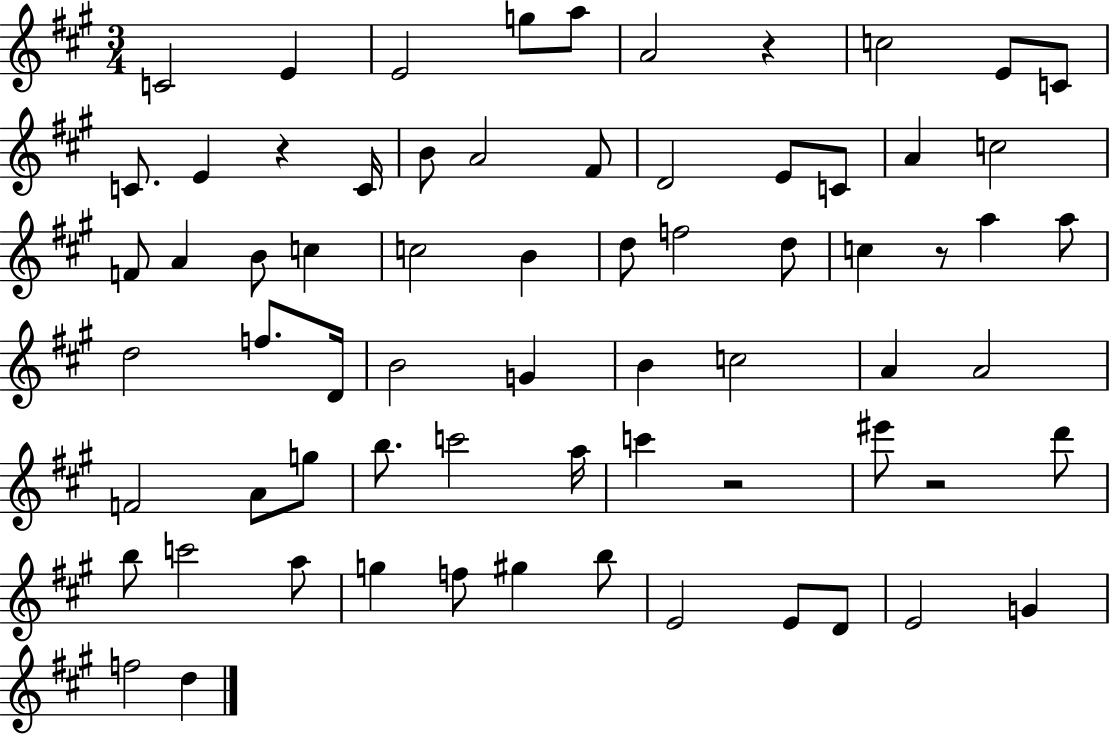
{
  \clef treble
  \numericTimeSignature
  \time 3/4
  \key a \major
  c'2 e'4 | e'2 g''8 a''8 | a'2 r4 | c''2 e'8 c'8 | \break c'8. e'4 r4 c'16 | b'8 a'2 fis'8 | d'2 e'8 c'8 | a'4 c''2 | \break f'8 a'4 b'8 c''4 | c''2 b'4 | d''8 f''2 d''8 | c''4 r8 a''4 a''8 | \break d''2 f''8. d'16 | b'2 g'4 | b'4 c''2 | a'4 a'2 | \break f'2 a'8 g''8 | b''8. c'''2 a''16 | c'''4 r2 | eis'''8 r2 d'''8 | \break b''8 c'''2 a''8 | g''4 f''8 gis''4 b''8 | e'2 e'8 d'8 | e'2 g'4 | \break f''2 d''4 | \bar "|."
}